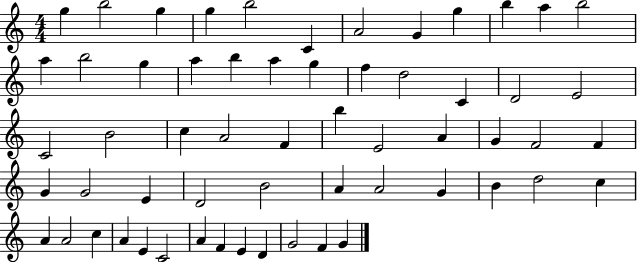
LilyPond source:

{
  \clef treble
  \numericTimeSignature
  \time 4/4
  \key c \major
  g''4 b''2 g''4 | g''4 b''2 c'4 | a'2 g'4 g''4 | b''4 a''4 b''2 | \break a''4 b''2 g''4 | a''4 b''4 a''4 g''4 | f''4 d''2 c'4 | d'2 e'2 | \break c'2 b'2 | c''4 a'2 f'4 | b''4 e'2 a'4 | g'4 f'2 f'4 | \break g'4 g'2 e'4 | d'2 b'2 | a'4 a'2 g'4 | b'4 d''2 c''4 | \break a'4 a'2 c''4 | a'4 e'4 c'2 | a'4 f'4 e'4 d'4 | g'2 f'4 g'4 | \break \bar "|."
}